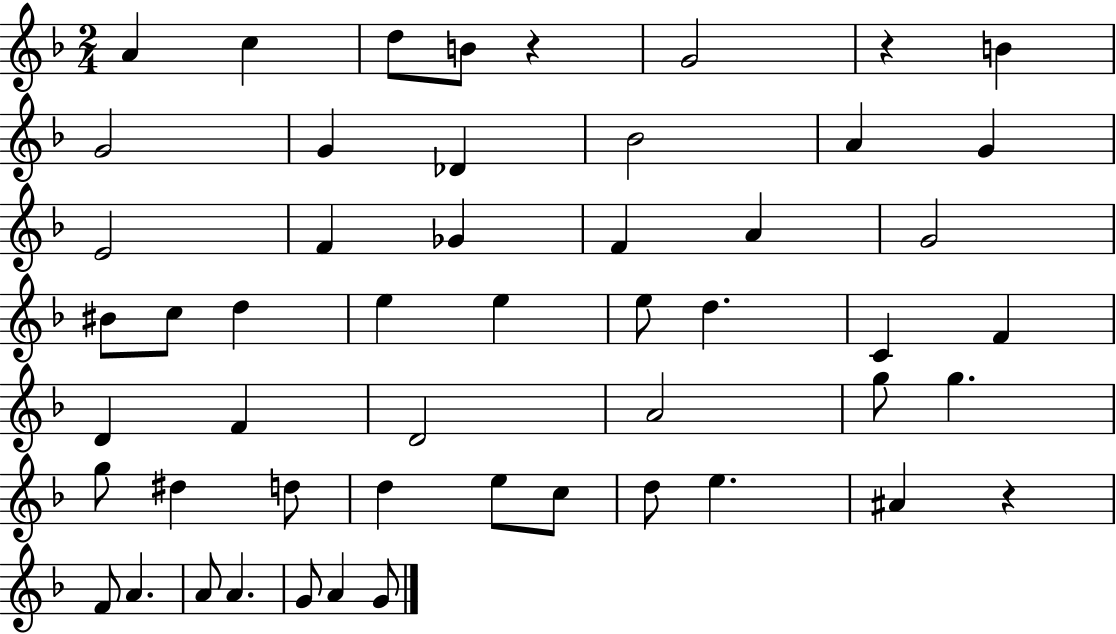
A4/q C5/q D5/e B4/e R/q G4/h R/q B4/q G4/h G4/q Db4/q Bb4/h A4/q G4/q E4/h F4/q Gb4/q F4/q A4/q G4/h B#4/e C5/e D5/q E5/q E5/q E5/e D5/q. C4/q F4/q D4/q F4/q D4/h A4/h G5/e G5/q. G5/e D#5/q D5/e D5/q E5/e C5/e D5/e E5/q. A#4/q R/q F4/e A4/q. A4/e A4/q. G4/e A4/q G4/e